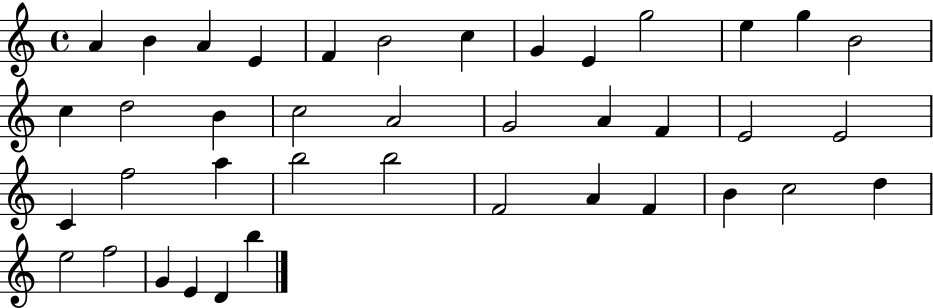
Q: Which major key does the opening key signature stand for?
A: C major